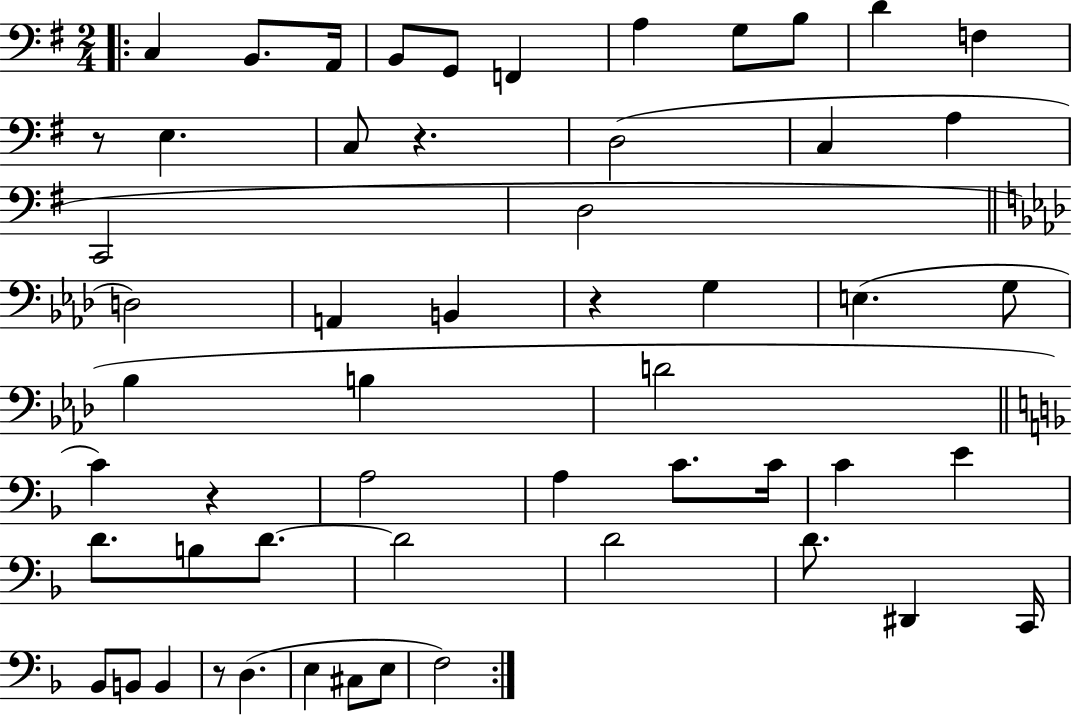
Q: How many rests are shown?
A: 5